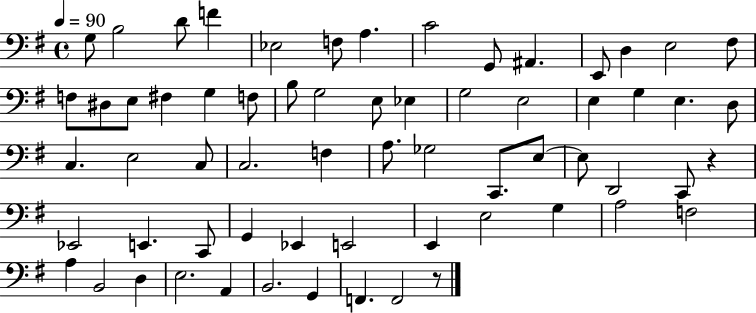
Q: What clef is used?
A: bass